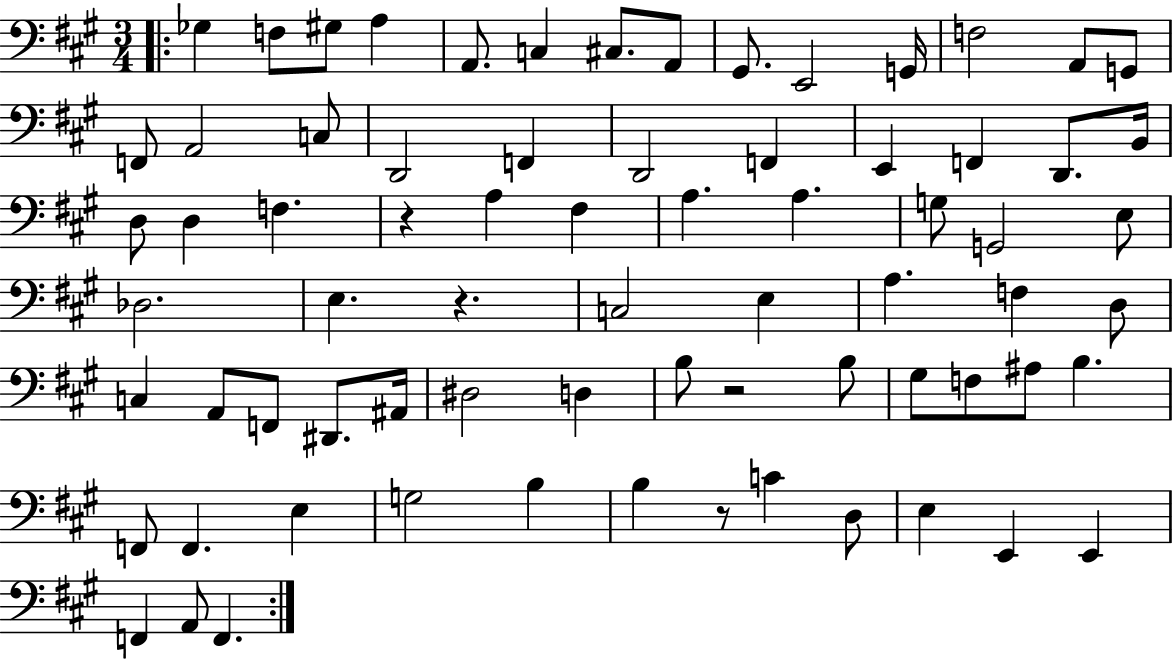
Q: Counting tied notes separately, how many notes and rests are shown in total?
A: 73